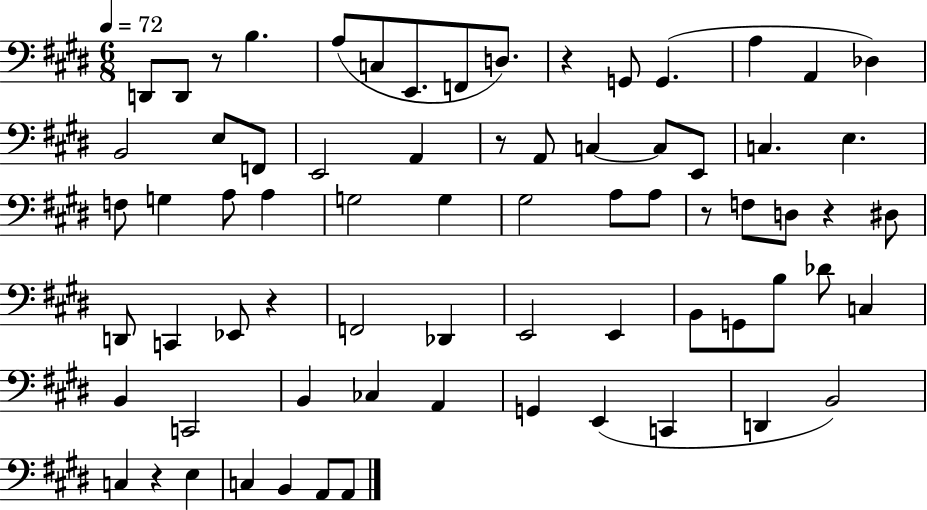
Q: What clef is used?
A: bass